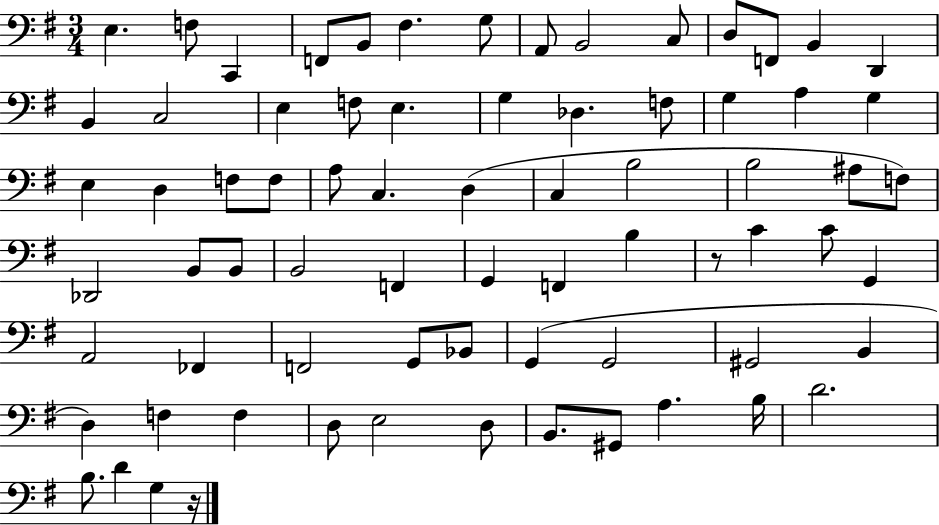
{
  \clef bass
  \numericTimeSignature
  \time 3/4
  \key g \major
  e4. f8 c,4 | f,8 b,8 fis4. g8 | a,8 b,2 c8 | d8 f,8 b,4 d,4 | \break b,4 c2 | e4 f8 e4. | g4 des4. f8 | g4 a4 g4 | \break e4 d4 f8 f8 | a8 c4. d4( | c4 b2 | b2 ais8 f8) | \break des,2 b,8 b,8 | b,2 f,4 | g,4 f,4 b4 | r8 c'4 c'8 g,4 | \break a,2 fes,4 | f,2 g,8 bes,8 | g,4( g,2 | gis,2 b,4 | \break d4) f4 f4 | d8 e2 d8 | b,8. gis,8 a4. b16 | d'2. | \break b8. d'4 g4 r16 | \bar "|."
}